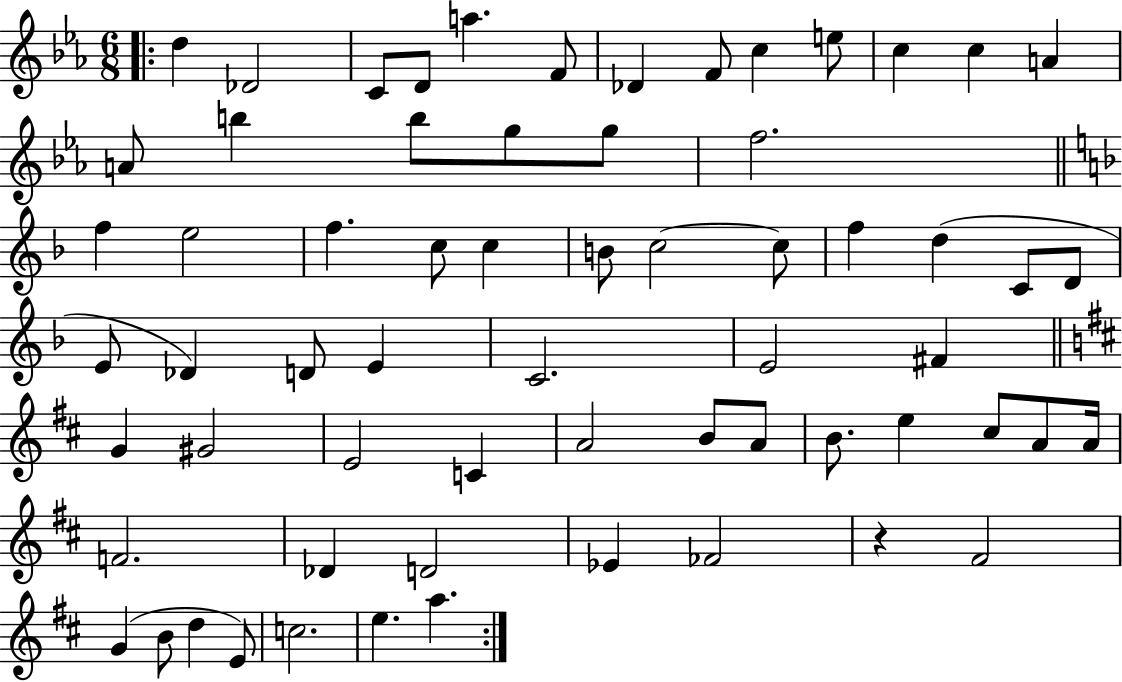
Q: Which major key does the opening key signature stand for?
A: Eb major